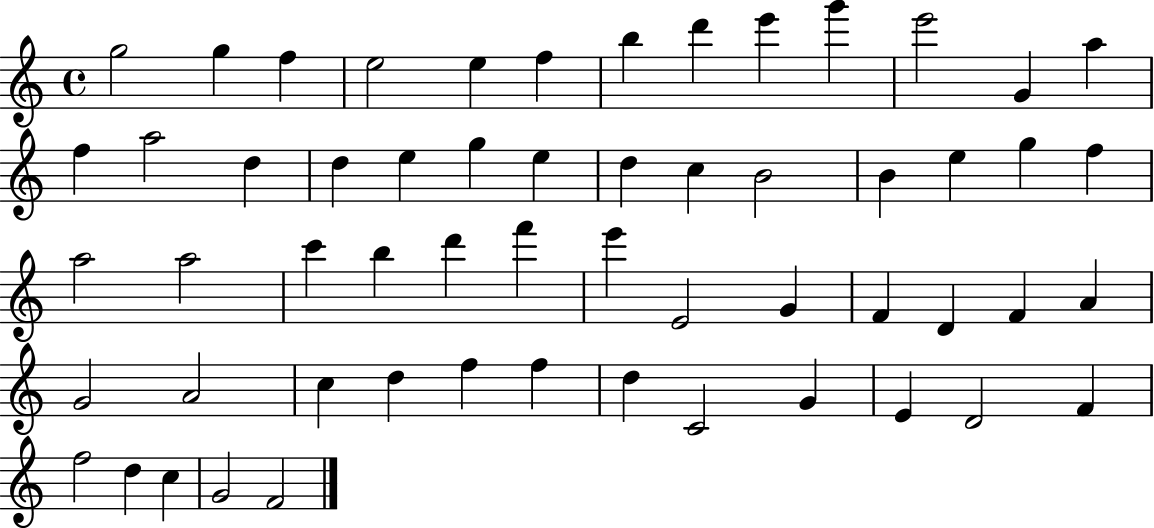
G5/h G5/q F5/q E5/h E5/q F5/q B5/q D6/q E6/q G6/q E6/h G4/q A5/q F5/q A5/h D5/q D5/q E5/q G5/q E5/q D5/q C5/q B4/h B4/q E5/q G5/q F5/q A5/h A5/h C6/q B5/q D6/q F6/q E6/q E4/h G4/q F4/q D4/q F4/q A4/q G4/h A4/h C5/q D5/q F5/q F5/q D5/q C4/h G4/q E4/q D4/h F4/q F5/h D5/q C5/q G4/h F4/h